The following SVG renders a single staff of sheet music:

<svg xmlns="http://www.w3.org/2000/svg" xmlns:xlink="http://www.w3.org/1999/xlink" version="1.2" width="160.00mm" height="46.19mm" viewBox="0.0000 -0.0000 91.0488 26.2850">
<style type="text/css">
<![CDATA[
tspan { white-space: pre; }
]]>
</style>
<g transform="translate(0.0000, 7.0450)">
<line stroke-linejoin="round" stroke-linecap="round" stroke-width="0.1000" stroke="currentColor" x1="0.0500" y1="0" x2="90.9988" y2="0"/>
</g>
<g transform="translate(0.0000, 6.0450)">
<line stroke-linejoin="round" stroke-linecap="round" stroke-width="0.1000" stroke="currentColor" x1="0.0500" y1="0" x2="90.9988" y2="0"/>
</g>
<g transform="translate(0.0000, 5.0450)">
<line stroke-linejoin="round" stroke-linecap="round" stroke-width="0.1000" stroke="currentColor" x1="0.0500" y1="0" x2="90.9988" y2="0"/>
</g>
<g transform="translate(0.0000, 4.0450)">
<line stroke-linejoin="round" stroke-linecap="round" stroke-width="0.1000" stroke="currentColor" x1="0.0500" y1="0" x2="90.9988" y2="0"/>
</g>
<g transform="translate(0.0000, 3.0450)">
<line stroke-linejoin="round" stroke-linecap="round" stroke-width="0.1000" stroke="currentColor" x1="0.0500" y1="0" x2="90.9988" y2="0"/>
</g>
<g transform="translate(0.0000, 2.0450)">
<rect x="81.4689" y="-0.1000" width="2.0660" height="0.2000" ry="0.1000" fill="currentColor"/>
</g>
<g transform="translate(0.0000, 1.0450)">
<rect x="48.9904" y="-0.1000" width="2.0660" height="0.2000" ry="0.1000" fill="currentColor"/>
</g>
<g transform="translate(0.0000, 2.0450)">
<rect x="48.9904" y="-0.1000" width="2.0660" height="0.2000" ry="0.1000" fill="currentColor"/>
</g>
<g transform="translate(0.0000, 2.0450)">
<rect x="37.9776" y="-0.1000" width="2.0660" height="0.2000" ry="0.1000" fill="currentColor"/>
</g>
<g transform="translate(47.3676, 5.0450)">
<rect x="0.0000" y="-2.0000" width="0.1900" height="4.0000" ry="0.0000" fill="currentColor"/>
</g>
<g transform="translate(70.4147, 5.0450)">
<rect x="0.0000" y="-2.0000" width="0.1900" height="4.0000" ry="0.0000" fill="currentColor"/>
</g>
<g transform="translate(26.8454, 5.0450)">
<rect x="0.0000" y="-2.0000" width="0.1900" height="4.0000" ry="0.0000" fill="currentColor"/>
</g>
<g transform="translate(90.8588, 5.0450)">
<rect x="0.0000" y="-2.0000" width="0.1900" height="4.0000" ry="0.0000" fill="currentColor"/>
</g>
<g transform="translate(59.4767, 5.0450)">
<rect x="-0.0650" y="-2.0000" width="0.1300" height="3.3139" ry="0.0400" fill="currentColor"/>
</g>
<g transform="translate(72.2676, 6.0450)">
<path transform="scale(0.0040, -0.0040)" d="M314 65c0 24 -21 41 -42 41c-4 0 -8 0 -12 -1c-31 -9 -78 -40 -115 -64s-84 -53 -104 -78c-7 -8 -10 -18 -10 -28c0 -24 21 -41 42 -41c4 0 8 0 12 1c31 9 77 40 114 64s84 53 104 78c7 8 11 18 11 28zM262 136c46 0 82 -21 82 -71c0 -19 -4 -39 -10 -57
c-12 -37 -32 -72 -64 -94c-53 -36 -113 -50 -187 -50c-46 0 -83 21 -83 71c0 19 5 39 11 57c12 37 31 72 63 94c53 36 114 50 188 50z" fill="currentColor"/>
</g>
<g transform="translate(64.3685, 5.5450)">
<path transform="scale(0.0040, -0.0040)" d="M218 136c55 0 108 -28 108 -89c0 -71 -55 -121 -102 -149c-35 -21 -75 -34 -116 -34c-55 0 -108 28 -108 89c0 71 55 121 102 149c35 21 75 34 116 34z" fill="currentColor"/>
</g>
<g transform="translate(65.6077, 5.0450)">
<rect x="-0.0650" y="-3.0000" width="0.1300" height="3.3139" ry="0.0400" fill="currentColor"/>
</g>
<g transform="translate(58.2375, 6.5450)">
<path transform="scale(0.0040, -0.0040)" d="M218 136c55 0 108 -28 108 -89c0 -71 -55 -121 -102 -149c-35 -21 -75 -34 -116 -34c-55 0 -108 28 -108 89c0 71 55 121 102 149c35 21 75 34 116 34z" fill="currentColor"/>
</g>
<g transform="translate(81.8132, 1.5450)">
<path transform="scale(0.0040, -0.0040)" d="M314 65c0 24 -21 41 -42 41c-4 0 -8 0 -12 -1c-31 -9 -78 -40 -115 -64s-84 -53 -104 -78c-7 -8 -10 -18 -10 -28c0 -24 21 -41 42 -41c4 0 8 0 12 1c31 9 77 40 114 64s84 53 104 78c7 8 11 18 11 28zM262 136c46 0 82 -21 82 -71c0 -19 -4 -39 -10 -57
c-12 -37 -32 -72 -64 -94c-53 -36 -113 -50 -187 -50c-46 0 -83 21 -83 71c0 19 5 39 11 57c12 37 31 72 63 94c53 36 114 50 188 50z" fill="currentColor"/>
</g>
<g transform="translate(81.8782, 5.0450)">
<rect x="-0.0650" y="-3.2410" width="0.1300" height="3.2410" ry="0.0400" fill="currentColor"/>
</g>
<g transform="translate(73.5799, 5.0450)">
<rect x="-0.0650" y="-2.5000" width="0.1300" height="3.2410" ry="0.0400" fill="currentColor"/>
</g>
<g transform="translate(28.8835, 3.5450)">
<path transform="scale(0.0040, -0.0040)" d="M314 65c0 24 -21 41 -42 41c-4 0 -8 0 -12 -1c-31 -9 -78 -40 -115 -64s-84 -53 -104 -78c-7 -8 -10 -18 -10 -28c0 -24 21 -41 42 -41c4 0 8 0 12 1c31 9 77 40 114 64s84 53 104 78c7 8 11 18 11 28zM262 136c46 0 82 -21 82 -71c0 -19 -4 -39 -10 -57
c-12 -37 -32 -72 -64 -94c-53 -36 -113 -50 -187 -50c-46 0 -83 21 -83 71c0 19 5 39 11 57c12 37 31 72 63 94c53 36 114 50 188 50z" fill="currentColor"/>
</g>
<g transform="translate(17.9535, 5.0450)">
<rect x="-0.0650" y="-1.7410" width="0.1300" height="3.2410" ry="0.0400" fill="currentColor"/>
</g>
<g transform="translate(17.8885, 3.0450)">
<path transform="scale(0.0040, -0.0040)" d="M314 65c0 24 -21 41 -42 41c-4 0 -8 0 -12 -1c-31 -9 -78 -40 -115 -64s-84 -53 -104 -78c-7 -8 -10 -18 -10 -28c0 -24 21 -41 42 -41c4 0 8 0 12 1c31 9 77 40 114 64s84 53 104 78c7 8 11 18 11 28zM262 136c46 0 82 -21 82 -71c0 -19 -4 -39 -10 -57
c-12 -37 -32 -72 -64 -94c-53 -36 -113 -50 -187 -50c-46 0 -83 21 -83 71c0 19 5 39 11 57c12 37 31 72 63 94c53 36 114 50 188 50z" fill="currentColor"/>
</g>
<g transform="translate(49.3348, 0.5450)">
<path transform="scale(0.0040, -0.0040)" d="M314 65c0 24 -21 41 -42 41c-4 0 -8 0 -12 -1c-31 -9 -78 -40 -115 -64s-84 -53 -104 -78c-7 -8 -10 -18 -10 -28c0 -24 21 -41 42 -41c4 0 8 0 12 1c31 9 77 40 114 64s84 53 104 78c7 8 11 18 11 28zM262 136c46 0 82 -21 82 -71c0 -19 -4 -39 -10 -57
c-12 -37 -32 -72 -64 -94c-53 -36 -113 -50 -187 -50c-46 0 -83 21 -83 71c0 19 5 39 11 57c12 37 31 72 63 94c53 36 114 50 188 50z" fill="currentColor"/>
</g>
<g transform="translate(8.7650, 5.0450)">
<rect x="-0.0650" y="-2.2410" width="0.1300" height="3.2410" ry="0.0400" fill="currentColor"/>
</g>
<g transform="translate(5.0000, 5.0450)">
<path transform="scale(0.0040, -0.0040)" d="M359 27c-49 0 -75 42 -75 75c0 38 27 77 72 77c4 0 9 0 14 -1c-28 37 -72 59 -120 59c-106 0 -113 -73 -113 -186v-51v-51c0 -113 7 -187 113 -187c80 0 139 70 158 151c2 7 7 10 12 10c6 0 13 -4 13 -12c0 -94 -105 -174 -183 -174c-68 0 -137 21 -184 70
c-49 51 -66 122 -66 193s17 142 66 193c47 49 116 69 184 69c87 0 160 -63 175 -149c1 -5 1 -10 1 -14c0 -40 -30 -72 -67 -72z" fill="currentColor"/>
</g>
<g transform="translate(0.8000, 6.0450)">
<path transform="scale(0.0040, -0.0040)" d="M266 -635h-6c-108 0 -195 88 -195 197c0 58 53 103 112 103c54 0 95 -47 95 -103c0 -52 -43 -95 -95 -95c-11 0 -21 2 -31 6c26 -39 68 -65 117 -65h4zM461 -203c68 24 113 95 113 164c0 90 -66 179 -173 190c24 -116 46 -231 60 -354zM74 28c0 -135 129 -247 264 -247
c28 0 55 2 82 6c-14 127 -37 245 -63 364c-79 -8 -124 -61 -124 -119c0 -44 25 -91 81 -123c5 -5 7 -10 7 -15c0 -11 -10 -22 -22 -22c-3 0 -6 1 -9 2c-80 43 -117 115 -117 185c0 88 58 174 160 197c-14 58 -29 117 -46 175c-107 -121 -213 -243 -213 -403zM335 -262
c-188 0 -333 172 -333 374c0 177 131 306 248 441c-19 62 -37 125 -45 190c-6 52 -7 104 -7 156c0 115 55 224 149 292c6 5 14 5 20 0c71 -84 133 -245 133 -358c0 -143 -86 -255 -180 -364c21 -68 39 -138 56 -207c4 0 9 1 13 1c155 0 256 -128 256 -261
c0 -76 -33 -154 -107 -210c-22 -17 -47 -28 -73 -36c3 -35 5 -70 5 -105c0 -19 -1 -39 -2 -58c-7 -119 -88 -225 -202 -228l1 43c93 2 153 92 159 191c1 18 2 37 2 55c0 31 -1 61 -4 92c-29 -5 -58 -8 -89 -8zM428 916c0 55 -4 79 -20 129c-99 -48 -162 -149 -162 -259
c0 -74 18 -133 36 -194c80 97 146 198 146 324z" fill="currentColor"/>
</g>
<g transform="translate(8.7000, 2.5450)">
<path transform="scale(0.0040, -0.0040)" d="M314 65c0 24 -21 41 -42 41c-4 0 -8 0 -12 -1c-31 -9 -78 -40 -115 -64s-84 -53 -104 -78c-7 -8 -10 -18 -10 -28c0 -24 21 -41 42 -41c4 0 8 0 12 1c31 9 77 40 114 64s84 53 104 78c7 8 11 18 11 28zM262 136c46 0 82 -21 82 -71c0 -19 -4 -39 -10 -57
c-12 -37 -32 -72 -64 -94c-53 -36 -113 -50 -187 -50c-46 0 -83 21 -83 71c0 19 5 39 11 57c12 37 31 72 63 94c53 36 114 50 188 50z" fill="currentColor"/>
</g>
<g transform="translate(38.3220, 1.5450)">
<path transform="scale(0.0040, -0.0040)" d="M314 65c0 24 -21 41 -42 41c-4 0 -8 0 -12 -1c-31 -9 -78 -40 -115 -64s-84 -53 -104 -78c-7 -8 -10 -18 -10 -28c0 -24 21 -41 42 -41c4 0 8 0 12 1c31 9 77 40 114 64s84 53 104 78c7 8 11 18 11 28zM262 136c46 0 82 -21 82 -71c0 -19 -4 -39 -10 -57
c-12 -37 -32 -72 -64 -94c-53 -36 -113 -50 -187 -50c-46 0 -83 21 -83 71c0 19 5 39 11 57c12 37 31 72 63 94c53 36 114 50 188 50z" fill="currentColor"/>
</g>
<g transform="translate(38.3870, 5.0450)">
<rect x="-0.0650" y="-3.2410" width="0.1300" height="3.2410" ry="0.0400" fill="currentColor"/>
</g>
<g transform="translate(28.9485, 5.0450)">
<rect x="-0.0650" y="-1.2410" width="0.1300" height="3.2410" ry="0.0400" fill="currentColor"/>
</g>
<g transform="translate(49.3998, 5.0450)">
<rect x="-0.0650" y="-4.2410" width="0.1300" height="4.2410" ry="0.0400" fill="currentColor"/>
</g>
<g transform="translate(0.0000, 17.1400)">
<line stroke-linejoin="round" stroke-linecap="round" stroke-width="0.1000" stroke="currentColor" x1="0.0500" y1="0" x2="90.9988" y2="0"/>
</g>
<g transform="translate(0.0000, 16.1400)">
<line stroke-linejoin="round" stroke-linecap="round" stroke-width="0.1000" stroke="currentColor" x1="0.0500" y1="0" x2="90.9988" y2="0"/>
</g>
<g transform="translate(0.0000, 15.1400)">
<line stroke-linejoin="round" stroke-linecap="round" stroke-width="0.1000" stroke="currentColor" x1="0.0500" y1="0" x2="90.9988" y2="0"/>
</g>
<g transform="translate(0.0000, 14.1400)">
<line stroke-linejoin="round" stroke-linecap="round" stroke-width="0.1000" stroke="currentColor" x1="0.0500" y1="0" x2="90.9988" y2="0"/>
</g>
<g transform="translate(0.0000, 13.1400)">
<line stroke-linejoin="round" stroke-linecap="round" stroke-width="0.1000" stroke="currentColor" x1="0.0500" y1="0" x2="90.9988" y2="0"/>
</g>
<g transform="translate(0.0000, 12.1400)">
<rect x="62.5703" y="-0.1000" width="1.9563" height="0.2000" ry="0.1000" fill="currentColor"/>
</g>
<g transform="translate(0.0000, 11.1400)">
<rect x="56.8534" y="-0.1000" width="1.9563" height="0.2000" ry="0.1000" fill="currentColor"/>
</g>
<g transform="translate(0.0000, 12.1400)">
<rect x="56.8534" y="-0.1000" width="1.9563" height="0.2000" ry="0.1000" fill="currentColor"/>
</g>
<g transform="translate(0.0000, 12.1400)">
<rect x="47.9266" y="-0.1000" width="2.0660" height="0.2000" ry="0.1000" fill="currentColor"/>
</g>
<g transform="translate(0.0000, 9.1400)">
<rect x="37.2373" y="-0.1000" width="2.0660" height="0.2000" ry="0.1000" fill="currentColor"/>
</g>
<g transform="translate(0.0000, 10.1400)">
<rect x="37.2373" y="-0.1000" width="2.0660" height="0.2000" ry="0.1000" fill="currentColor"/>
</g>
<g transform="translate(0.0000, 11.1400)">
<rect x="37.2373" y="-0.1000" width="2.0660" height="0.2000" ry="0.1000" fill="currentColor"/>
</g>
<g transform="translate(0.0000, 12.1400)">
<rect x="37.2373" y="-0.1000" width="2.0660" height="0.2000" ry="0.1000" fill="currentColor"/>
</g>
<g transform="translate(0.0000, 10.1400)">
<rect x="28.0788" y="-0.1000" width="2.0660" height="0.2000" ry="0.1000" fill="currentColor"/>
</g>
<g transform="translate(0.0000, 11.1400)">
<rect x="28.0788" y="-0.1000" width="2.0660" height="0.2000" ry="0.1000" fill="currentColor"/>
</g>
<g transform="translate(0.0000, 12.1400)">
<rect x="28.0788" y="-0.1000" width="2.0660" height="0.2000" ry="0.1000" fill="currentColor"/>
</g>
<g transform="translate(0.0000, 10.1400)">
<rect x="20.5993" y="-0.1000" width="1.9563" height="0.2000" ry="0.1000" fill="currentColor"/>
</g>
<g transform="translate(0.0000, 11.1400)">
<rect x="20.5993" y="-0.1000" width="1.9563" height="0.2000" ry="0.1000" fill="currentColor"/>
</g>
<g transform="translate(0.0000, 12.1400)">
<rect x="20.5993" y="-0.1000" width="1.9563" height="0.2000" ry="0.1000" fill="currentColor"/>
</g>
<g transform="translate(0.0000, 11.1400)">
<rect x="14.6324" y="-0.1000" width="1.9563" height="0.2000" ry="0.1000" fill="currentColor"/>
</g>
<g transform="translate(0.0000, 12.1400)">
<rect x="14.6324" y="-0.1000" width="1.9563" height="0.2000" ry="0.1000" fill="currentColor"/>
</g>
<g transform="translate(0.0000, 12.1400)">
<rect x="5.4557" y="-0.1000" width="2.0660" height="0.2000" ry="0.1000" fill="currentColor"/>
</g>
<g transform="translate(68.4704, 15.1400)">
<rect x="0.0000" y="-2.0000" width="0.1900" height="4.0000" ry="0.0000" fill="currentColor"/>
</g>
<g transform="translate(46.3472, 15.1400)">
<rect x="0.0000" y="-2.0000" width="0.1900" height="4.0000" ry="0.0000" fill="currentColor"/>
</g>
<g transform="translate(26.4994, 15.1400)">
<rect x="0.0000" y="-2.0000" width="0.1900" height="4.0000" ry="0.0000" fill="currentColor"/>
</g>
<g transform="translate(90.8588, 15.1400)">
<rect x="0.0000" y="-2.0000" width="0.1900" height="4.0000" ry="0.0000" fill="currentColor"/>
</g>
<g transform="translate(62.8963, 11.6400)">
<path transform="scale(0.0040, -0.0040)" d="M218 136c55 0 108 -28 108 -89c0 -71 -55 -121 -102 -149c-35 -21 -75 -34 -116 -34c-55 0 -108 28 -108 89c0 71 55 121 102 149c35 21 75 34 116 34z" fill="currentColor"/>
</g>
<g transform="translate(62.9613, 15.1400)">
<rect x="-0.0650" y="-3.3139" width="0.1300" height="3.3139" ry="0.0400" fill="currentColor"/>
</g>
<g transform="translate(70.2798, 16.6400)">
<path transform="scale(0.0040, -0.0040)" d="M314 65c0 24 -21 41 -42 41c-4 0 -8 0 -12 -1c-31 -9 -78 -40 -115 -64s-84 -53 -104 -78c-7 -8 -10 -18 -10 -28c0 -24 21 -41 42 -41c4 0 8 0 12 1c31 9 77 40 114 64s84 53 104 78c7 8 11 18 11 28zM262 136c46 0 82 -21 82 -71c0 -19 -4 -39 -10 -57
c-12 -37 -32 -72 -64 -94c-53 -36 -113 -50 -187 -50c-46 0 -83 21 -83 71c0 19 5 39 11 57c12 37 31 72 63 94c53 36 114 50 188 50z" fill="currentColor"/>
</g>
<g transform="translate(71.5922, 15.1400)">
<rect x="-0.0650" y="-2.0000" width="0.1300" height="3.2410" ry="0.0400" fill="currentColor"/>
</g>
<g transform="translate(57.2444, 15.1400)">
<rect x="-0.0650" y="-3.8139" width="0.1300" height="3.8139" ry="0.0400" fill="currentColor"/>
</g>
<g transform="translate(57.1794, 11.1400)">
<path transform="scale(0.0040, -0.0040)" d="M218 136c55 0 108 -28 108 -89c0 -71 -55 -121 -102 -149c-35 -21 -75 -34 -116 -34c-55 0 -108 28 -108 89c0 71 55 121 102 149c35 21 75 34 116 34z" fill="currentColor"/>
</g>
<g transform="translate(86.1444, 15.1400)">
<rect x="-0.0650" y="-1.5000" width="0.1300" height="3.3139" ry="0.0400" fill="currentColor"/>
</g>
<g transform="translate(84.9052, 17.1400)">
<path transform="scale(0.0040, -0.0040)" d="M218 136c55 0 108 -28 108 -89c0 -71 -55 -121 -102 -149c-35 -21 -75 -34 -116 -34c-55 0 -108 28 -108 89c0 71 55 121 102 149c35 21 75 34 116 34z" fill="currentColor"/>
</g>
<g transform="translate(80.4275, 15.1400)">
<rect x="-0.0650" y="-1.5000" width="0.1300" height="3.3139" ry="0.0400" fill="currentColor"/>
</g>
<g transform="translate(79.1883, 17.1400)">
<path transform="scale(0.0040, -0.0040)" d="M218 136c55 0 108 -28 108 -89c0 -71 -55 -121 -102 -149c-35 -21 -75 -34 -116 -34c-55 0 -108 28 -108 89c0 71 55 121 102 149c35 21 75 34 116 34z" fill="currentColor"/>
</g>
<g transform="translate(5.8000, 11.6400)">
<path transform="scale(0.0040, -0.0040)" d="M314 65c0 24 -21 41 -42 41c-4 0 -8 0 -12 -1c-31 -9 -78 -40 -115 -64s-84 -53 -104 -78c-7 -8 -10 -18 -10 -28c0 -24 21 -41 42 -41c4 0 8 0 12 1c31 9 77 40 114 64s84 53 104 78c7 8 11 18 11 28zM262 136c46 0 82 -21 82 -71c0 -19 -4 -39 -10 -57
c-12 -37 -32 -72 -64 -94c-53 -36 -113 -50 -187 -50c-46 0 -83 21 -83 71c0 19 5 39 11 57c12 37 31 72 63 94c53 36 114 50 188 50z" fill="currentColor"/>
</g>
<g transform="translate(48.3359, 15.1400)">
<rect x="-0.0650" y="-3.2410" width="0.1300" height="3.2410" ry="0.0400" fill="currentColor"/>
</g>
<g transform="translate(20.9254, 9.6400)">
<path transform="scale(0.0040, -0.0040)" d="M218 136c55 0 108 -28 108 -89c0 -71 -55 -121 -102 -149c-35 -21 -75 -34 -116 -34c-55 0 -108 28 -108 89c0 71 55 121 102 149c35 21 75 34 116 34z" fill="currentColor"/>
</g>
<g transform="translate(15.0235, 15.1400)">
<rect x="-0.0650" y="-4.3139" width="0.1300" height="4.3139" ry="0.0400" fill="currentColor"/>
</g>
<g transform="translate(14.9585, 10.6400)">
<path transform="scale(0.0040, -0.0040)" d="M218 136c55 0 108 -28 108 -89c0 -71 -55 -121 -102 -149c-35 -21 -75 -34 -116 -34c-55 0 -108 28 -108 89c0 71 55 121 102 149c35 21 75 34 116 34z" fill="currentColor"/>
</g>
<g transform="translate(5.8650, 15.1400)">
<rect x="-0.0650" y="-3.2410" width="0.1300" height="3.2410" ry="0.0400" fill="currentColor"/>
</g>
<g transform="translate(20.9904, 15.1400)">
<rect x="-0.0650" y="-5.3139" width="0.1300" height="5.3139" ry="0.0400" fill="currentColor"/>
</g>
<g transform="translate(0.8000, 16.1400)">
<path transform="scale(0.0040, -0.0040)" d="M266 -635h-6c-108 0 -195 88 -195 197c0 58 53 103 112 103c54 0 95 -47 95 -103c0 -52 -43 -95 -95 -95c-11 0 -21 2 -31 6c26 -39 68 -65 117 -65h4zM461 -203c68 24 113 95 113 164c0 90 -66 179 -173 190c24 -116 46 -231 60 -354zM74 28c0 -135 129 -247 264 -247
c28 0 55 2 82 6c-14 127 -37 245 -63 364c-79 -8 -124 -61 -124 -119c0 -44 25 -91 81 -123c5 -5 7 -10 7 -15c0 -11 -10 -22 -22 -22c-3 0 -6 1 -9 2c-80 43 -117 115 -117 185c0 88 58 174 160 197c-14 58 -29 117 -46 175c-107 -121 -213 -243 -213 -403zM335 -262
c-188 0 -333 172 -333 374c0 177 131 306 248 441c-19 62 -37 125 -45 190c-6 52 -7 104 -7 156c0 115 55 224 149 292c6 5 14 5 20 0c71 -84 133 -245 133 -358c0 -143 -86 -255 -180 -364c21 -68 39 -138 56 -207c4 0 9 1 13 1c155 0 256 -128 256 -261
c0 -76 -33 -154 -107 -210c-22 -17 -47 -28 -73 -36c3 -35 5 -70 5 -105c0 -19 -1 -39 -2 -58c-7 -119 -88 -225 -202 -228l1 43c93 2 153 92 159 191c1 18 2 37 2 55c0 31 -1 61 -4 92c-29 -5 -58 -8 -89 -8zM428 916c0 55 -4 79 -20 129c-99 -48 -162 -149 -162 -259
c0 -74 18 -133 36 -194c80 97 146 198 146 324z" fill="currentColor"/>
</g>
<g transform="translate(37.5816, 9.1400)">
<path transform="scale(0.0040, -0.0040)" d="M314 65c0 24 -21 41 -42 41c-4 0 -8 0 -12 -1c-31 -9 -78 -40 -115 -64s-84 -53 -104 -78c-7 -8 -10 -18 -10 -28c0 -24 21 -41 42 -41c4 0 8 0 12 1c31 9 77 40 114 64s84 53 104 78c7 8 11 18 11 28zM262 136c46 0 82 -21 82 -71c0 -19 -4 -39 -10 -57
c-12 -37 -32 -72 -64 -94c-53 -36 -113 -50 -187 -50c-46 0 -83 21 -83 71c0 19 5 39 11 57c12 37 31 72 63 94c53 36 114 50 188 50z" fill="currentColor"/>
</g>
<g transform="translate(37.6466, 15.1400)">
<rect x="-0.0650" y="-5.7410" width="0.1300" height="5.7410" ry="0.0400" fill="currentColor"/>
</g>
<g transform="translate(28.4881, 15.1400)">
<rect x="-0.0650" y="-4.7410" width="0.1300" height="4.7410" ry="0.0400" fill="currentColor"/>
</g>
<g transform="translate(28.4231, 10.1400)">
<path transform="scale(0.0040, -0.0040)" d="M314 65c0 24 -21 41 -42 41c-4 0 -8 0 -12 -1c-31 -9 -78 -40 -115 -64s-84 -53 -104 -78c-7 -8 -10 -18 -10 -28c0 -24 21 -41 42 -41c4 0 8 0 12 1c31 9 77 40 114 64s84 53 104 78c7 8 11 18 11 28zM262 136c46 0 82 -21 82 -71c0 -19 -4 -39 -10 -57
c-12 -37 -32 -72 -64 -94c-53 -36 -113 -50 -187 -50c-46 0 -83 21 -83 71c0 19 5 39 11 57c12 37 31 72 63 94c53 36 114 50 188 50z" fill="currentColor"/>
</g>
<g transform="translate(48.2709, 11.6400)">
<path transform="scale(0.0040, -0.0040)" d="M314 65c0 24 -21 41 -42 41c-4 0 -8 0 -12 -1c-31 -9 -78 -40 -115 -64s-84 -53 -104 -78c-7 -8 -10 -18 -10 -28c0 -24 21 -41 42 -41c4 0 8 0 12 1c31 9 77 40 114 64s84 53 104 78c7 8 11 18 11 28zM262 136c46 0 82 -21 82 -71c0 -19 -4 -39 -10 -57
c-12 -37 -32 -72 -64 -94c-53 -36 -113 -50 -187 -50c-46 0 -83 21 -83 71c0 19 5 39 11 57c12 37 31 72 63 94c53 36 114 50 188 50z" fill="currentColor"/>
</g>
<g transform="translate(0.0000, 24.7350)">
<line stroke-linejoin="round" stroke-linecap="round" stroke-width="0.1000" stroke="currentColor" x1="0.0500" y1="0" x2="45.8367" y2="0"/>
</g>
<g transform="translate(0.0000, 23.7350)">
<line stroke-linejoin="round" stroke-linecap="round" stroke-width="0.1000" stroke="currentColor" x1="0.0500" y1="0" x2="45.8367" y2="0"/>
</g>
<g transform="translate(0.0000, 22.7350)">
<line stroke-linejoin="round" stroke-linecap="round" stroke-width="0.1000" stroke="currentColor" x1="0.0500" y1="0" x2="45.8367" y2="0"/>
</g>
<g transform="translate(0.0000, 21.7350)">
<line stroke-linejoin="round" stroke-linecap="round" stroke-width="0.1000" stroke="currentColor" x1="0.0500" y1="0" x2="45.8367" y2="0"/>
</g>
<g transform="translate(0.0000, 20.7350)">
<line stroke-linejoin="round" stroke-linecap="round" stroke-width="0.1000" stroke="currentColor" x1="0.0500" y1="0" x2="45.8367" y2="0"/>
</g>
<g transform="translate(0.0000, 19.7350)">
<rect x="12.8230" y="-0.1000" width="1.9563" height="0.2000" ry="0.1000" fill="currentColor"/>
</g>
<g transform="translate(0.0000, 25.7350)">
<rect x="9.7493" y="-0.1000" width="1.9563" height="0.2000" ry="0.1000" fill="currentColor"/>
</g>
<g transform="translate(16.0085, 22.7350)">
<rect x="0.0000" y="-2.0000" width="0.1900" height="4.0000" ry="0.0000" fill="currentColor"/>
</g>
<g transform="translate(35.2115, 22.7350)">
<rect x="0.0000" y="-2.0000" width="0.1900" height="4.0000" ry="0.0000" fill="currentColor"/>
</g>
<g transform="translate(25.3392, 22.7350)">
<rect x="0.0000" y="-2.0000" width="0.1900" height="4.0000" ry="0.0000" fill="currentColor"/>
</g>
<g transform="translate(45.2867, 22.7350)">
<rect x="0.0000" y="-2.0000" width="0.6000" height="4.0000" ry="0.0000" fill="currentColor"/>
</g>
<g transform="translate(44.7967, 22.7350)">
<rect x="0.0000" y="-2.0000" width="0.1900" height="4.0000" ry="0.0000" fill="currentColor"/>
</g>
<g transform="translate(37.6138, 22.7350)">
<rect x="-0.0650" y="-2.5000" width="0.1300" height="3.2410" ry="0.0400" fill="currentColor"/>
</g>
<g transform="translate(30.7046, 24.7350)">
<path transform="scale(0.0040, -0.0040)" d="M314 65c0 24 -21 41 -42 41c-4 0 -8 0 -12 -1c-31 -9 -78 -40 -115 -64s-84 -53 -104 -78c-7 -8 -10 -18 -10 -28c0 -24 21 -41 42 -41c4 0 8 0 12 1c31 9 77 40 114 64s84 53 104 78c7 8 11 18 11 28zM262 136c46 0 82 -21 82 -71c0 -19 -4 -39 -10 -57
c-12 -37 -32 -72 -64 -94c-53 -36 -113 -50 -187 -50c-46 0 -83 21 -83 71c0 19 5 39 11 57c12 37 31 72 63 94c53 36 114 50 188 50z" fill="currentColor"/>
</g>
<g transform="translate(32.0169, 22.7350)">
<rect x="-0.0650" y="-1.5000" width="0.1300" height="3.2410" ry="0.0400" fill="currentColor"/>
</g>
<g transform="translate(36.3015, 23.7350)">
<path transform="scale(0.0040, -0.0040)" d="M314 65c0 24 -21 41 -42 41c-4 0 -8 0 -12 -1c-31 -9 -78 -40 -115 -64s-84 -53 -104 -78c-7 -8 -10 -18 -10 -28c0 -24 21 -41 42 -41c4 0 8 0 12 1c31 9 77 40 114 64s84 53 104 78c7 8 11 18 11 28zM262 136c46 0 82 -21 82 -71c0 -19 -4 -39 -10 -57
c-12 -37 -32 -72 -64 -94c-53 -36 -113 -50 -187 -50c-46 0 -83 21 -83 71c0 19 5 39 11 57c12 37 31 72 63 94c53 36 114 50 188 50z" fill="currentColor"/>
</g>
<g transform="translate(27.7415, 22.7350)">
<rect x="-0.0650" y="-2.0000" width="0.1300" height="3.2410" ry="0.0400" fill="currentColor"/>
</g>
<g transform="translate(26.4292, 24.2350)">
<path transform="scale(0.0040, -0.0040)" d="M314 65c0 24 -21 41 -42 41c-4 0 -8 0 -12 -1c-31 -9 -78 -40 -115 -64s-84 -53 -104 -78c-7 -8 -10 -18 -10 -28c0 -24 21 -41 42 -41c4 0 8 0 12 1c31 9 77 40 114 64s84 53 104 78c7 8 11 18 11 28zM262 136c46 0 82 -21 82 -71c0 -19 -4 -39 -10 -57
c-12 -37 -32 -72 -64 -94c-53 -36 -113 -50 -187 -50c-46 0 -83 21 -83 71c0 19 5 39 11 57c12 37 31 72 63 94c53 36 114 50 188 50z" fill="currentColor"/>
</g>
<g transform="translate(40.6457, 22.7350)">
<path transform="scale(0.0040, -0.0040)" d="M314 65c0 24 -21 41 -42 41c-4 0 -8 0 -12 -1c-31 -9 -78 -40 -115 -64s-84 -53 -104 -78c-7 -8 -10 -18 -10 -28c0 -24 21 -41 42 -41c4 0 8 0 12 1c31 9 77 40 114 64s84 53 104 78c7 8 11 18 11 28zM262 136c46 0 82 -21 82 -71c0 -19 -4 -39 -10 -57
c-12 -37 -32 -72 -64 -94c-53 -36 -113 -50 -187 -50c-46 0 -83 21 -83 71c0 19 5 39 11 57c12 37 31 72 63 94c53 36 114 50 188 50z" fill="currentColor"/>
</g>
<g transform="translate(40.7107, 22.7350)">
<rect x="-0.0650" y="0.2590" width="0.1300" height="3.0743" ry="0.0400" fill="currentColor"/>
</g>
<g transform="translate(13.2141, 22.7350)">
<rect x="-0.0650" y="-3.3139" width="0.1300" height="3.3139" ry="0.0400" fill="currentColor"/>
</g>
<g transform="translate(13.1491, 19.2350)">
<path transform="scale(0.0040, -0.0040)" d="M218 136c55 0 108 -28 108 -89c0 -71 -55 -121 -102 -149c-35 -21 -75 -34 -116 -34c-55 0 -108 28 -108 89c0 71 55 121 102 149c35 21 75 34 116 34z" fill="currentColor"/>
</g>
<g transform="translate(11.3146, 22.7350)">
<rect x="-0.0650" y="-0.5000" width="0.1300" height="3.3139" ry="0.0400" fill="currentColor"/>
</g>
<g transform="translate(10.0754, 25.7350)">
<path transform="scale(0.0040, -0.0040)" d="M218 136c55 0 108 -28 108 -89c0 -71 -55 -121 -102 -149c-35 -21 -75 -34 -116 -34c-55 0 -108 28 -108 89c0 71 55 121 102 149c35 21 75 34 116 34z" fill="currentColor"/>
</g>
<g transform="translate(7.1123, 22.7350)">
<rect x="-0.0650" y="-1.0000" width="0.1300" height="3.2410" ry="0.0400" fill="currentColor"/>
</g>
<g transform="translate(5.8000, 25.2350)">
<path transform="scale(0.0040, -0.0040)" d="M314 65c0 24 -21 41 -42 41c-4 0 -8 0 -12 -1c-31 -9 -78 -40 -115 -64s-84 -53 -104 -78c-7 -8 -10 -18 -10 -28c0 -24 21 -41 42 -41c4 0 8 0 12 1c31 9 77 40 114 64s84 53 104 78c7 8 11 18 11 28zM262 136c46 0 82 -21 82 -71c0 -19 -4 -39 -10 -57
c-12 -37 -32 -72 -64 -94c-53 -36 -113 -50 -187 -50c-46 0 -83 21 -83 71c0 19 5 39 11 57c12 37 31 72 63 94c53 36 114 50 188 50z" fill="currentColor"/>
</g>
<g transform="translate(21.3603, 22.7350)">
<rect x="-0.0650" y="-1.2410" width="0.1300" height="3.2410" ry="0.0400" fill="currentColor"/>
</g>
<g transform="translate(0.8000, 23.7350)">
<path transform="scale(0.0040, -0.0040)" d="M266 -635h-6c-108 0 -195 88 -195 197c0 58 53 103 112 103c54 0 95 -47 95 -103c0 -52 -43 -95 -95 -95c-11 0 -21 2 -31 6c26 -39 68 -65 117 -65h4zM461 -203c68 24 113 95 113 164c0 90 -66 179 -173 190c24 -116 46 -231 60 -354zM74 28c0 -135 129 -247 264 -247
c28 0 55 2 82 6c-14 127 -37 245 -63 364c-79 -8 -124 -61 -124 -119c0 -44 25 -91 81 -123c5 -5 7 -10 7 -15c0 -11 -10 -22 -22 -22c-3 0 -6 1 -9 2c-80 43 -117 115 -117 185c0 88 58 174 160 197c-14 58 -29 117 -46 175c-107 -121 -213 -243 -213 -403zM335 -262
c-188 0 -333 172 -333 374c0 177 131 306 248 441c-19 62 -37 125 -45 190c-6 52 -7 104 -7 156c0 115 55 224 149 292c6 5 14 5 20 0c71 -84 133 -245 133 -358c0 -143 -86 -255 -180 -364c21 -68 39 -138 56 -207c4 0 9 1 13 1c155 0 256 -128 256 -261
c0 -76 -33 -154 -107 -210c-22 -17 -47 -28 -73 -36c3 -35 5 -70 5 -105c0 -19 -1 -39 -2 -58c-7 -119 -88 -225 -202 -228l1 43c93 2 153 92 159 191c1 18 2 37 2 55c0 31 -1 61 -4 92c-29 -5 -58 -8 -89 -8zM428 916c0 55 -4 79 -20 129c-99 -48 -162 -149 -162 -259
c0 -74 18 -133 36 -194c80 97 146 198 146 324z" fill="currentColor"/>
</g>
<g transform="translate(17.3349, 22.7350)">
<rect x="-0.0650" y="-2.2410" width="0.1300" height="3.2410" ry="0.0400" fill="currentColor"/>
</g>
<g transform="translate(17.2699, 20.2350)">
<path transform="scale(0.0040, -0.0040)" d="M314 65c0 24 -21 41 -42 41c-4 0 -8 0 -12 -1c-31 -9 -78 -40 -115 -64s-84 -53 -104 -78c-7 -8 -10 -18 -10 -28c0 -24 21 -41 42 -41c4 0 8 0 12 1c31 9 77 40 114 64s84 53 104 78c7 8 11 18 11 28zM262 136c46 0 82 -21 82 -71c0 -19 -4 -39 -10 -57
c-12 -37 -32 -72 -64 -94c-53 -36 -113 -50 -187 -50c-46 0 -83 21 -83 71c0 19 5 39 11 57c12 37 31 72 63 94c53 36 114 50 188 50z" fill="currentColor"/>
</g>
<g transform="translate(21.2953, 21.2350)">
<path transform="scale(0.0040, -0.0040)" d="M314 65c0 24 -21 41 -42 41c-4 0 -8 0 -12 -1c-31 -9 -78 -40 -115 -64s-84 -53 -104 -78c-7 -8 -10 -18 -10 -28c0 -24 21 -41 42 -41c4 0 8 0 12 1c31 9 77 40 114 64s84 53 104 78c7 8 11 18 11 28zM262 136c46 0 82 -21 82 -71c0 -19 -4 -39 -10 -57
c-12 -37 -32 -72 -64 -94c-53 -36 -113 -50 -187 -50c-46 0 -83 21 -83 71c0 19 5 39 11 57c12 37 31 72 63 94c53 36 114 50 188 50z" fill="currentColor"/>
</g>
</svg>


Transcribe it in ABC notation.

X:1
T:
M:C
L:1/8
K:C
g4 f4 | e4 b4 | d'4 F2 A2 | G4 b4 |
b4 d'2 f'2 | e'4 g'4 | b4 c'2 b2 | F4 E2 E2 |
D4 C2 b2 | g4 e4 | F4 E4 | G4 B4 |]